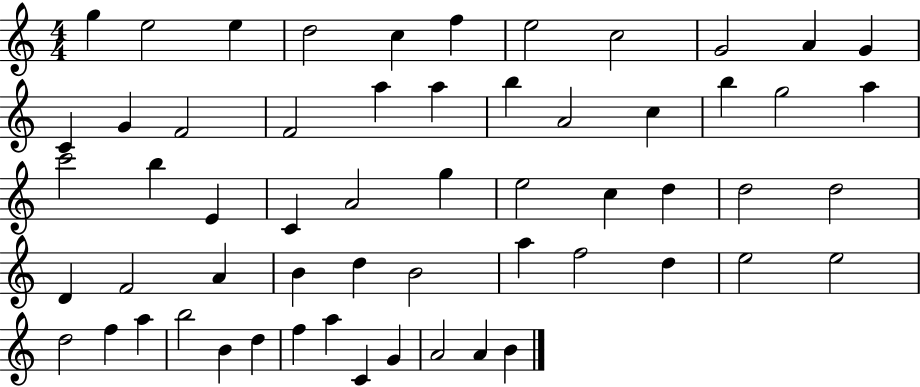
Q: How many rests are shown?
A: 0